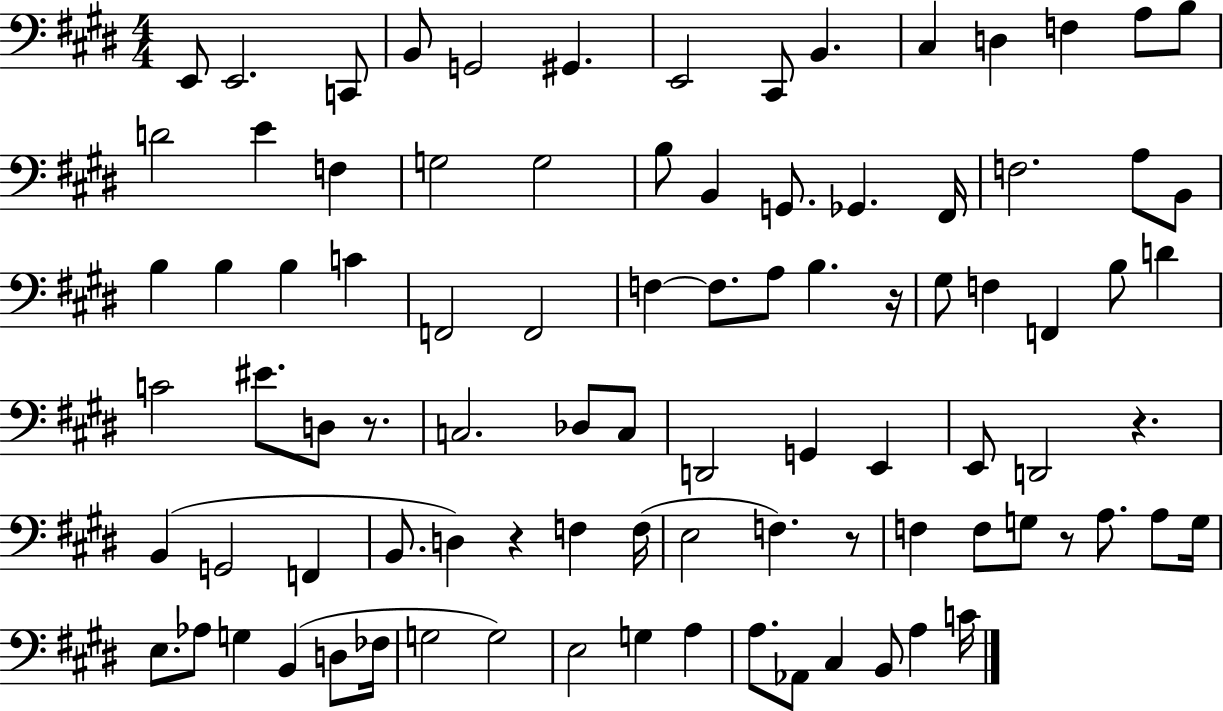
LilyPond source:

{
  \clef bass
  \numericTimeSignature
  \time 4/4
  \key e \major
  e,8 e,2. c,8 | b,8 g,2 gis,4. | e,2 cis,8 b,4. | cis4 d4 f4 a8 b8 | \break d'2 e'4 f4 | g2 g2 | b8 b,4 g,8. ges,4. fis,16 | f2. a8 b,8 | \break b4 b4 b4 c'4 | f,2 f,2 | f4~ f8. a8 b4. r16 | gis8 f4 f,4 b8 d'4 | \break c'2 eis'8. d8 r8. | c2. des8 c8 | d,2 g,4 e,4 | e,8 d,2 r4. | \break b,4( g,2 f,4 | b,8. d4) r4 f4 f16( | e2 f4.) r8 | f4 f8 g8 r8 a8. a8 g16 | \break e8. aes8 g4 b,4( d8 fes16 | g2 g2) | e2 g4 a4 | a8. aes,8 cis4 b,8 a4 c'16 | \break \bar "|."
}